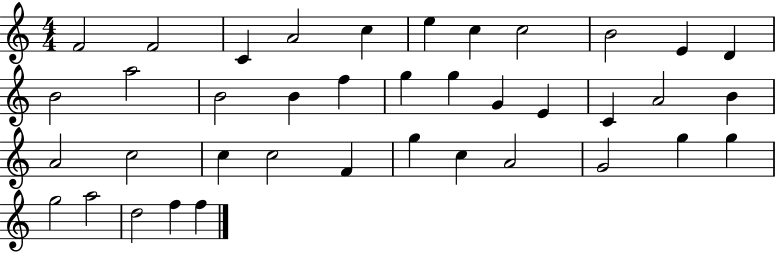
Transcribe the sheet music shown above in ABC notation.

X:1
T:
M:4/4
L:1/8
K:C
F4 F4 | C2 A4 c2 | e2 c2 c4 | B4 E2 D2 |
B4 a4 | B4 B2 f2 | g2 g2 G2 E2 | C2 A4 B2 |
A4 c4 | c2 c4 F2 | g2 c2 A4 | G4 g2 g2 |
g4 a4 | d4 f2 f2 |]